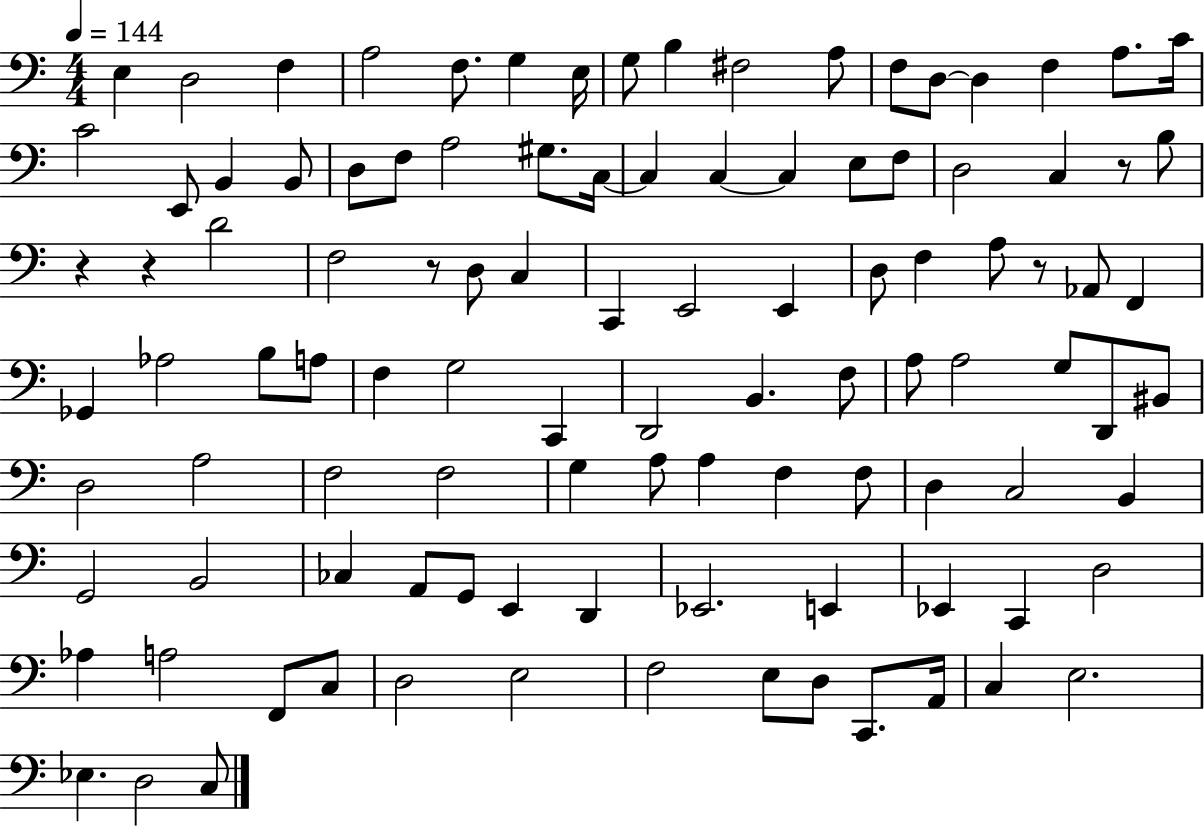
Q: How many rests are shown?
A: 5